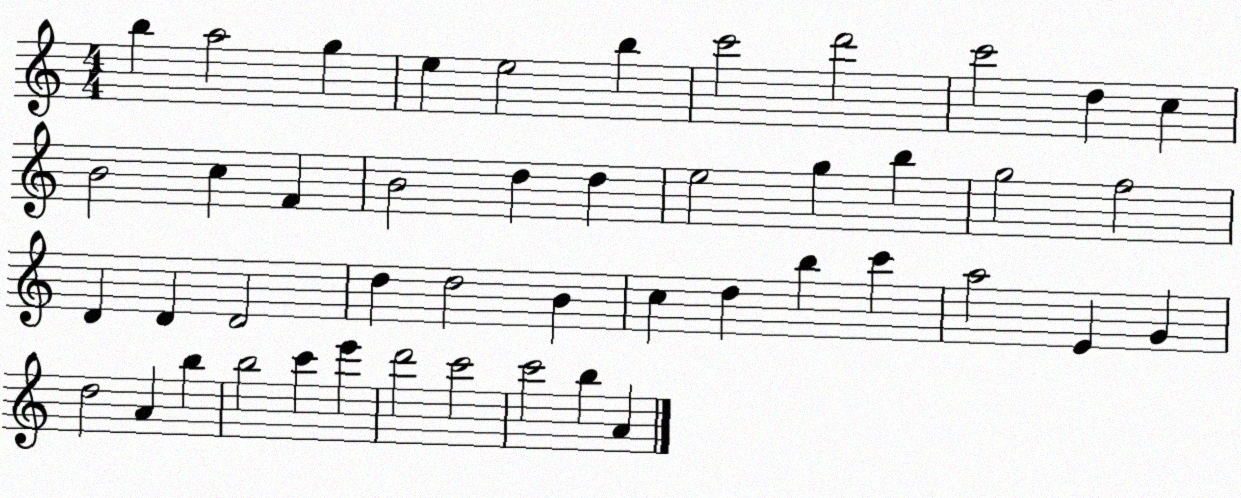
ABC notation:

X:1
T:
M:4/4
L:1/8
K:C
b2 a4 g2 | e2 e4 b2 | c'4 d'4 | c'4 d2 c2 |
B4 c2 F2 | B4 d2 d2 | e4 g2 b2 | g4 f4 |
D2 D2 D4 | d2 d4 B2 | c2 d2 b2 c'2 | a4 E2 G2 |
d4 A2 b2 | b4 c'2 e'2 | d'4 c'4 | c'4 b2 A2 |]